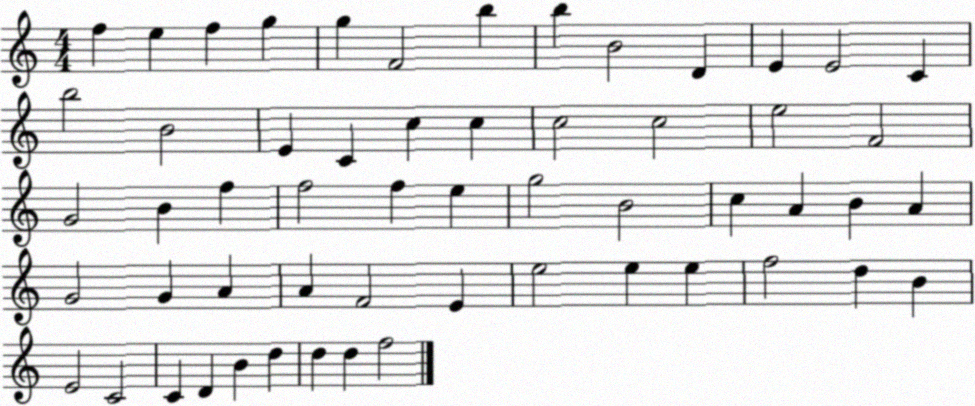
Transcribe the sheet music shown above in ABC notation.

X:1
T:
M:4/4
L:1/8
K:C
f2 e2 f2 g2 | g2 F4 b2 | b2 B4 D2 | E2 E4 C2 |
b4 B4 | E2 C2 c2 c2 | c4 c4 | e4 F4 |
G4 B2 f2 | f4 f2 e2 | g4 B4 | c2 A2 B2 A2 |
G4 G2 A2 | A2 F4 E2 | e4 e2 e2 | f4 d2 B2 |
E4 C4 | C2 D2 B2 d2 | d2 d2 f4 |]